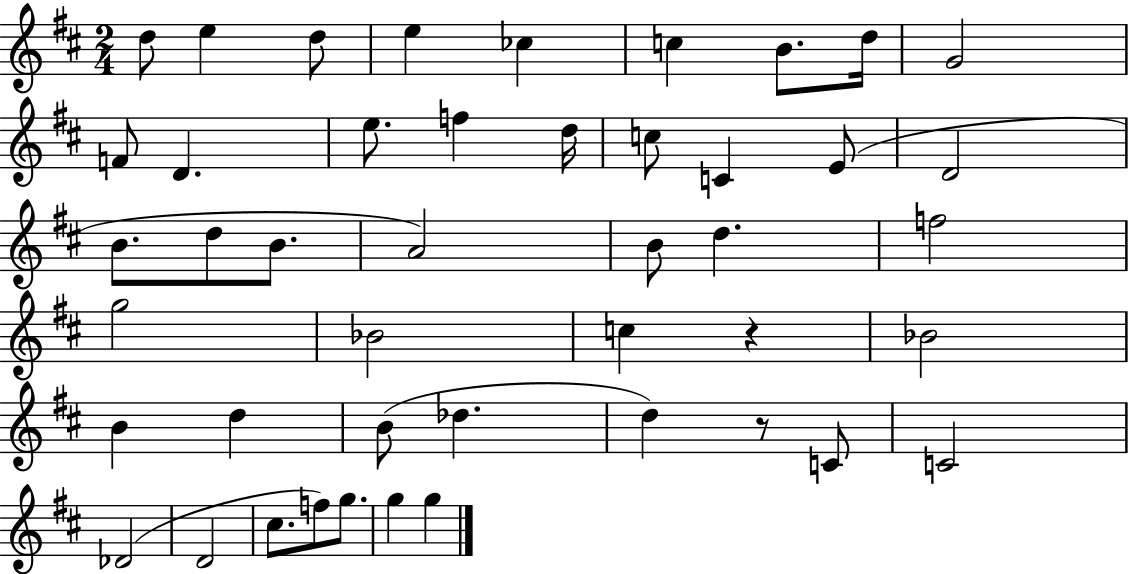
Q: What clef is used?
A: treble